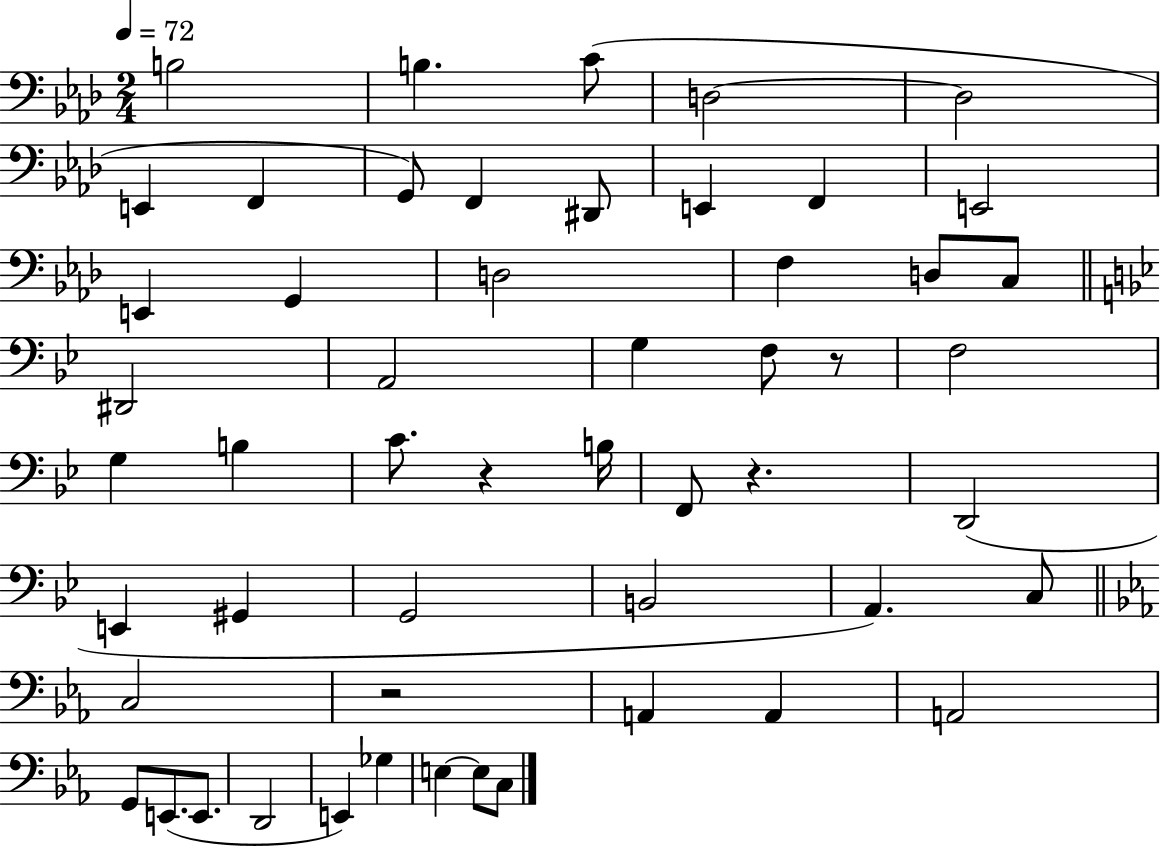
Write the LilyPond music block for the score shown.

{
  \clef bass
  \numericTimeSignature
  \time 2/4
  \key aes \major
  \tempo 4 = 72
  b2 | b4. c'8( | d2~ | d2 | \break e,4 f,4 | g,8) f,4 dis,8 | e,4 f,4 | e,2 | \break e,4 g,4 | d2 | f4 d8 c8 | \bar "||" \break \key bes \major dis,2 | a,2 | g4 f8 r8 | f2 | \break g4 b4 | c'8. r4 b16 | f,8 r4. | d,2( | \break e,4 gis,4 | g,2 | b,2 | a,4.) c8 | \break \bar "||" \break \key ees \major c2 | r2 | a,4 a,4 | a,2 | \break g,8 e,8.( e,8. | d,2 | e,4) ges4 | e4~ e8 c8 | \break \bar "|."
}